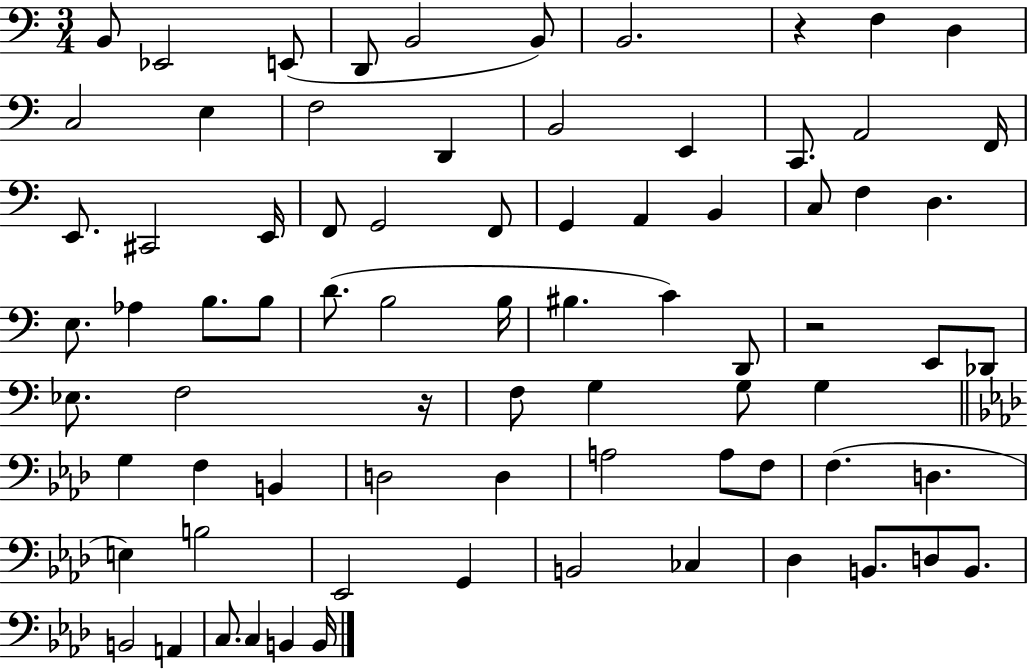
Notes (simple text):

B2/e Eb2/h E2/e D2/e B2/h B2/e B2/h. R/q F3/q D3/q C3/h E3/q F3/h D2/q B2/h E2/q C2/e. A2/h F2/s E2/e. C#2/h E2/s F2/e G2/h F2/e G2/q A2/q B2/q C3/e F3/q D3/q. E3/e. Ab3/q B3/e. B3/e D4/e. B3/h B3/s B#3/q. C4/q D2/e R/h E2/e Db2/e Eb3/e. F3/h R/s F3/e G3/q G3/e G3/q G3/q F3/q B2/q D3/h D3/q A3/h A3/e F3/e F3/q. D3/q. E3/q B3/h Eb2/h G2/q B2/h Cb3/q Db3/q B2/e. D3/e B2/e. B2/h A2/q C3/e. C3/q B2/q B2/s